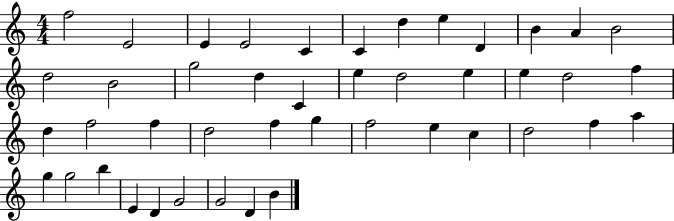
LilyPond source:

{
  \clef treble
  \numericTimeSignature
  \time 4/4
  \key c \major
  f''2 e'2 | e'4 e'2 c'4 | c'4 d''4 e''4 d'4 | b'4 a'4 b'2 | \break d''2 b'2 | g''2 d''4 c'4 | e''4 d''2 e''4 | e''4 d''2 f''4 | \break d''4 f''2 f''4 | d''2 f''4 g''4 | f''2 e''4 c''4 | d''2 f''4 a''4 | \break g''4 g''2 b''4 | e'4 d'4 g'2 | g'2 d'4 b'4 | \bar "|."
}